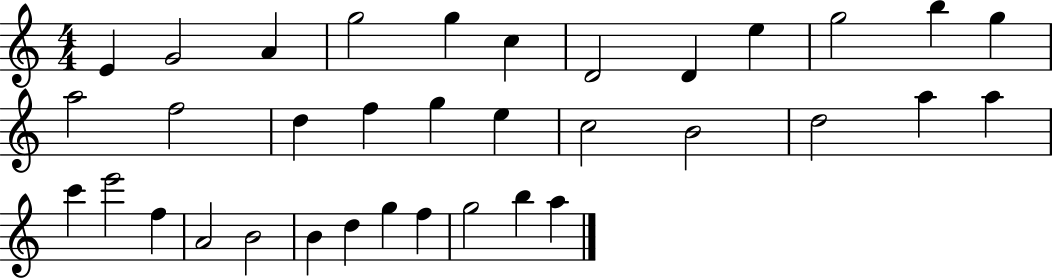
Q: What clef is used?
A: treble